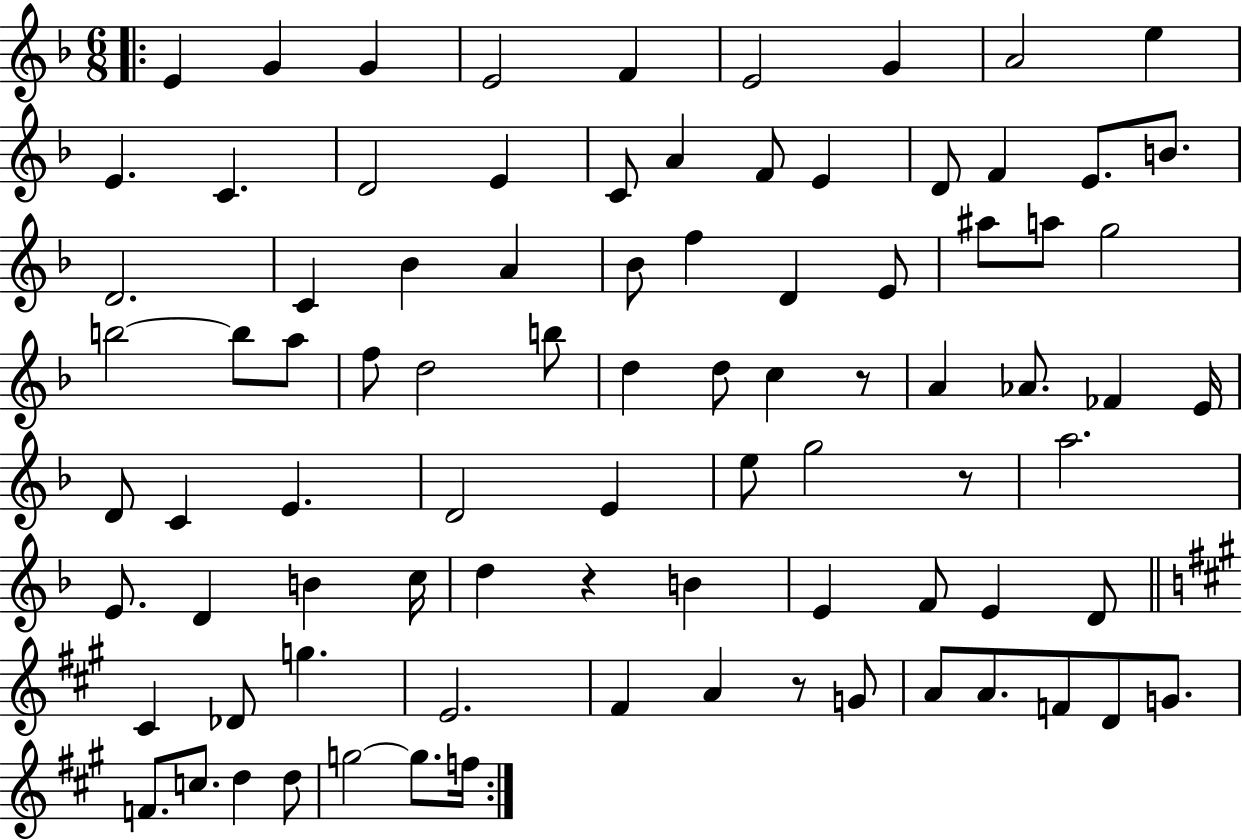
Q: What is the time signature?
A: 6/8